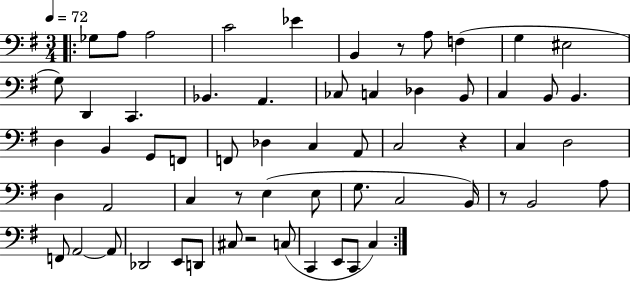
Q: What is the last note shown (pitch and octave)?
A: C3